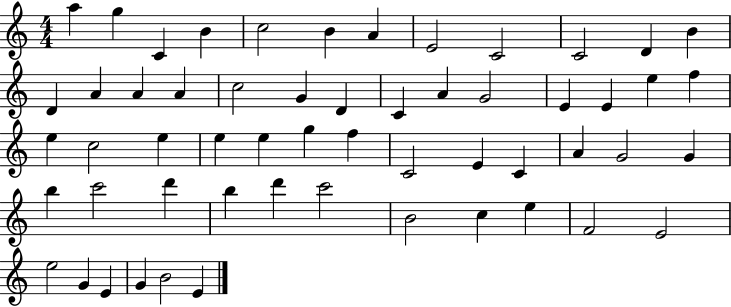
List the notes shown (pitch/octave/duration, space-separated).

A5/q G5/q C4/q B4/q C5/h B4/q A4/q E4/h C4/h C4/h D4/q B4/q D4/q A4/q A4/q A4/q C5/h G4/q D4/q C4/q A4/q G4/h E4/q E4/q E5/q F5/q E5/q C5/h E5/q E5/q E5/q G5/q F5/q C4/h E4/q C4/q A4/q G4/h G4/q B5/q C6/h D6/q B5/q D6/q C6/h B4/h C5/q E5/q F4/h E4/h E5/h G4/q E4/q G4/q B4/h E4/q